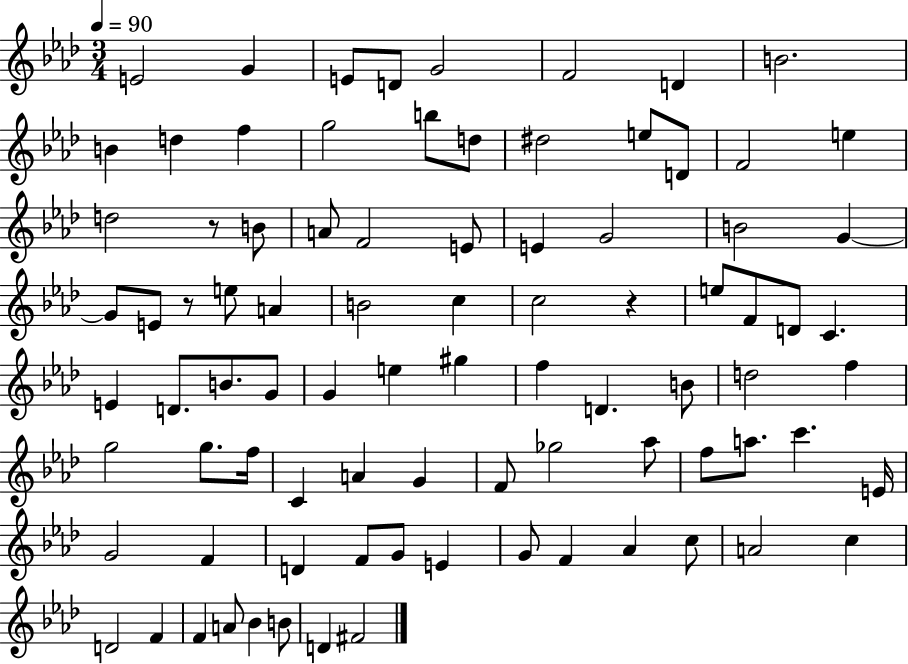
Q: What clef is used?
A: treble